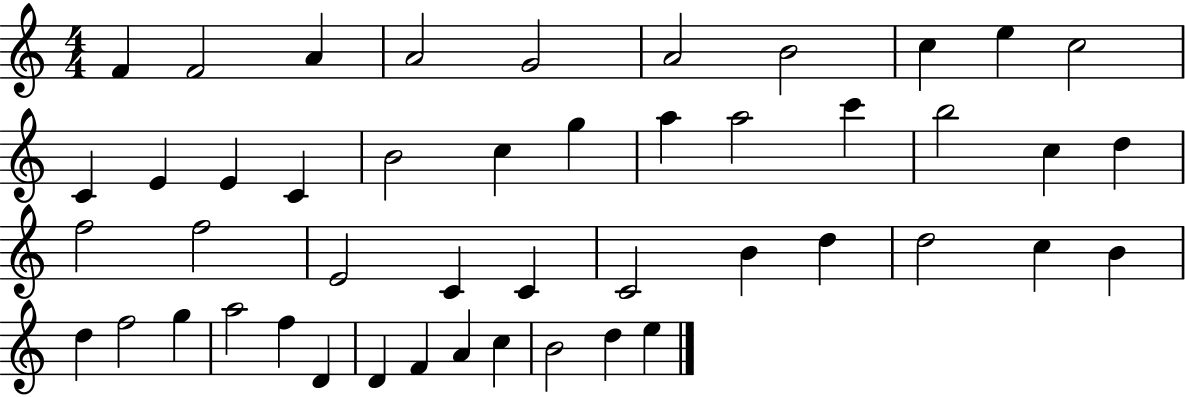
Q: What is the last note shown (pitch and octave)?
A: E5